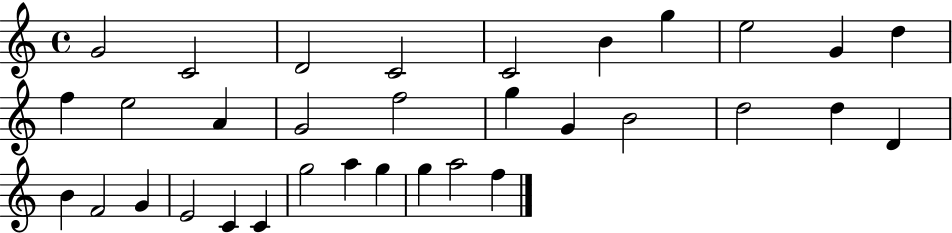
{
  \clef treble
  \time 4/4
  \defaultTimeSignature
  \key c \major
  g'2 c'2 | d'2 c'2 | c'2 b'4 g''4 | e''2 g'4 d''4 | \break f''4 e''2 a'4 | g'2 f''2 | g''4 g'4 b'2 | d''2 d''4 d'4 | \break b'4 f'2 g'4 | e'2 c'4 c'4 | g''2 a''4 g''4 | g''4 a''2 f''4 | \break \bar "|."
}